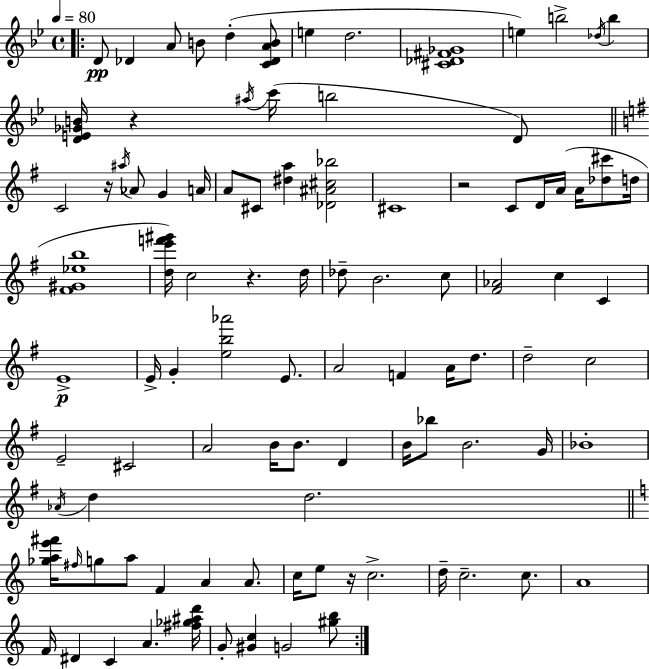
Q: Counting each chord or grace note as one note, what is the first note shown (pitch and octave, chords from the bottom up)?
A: D4